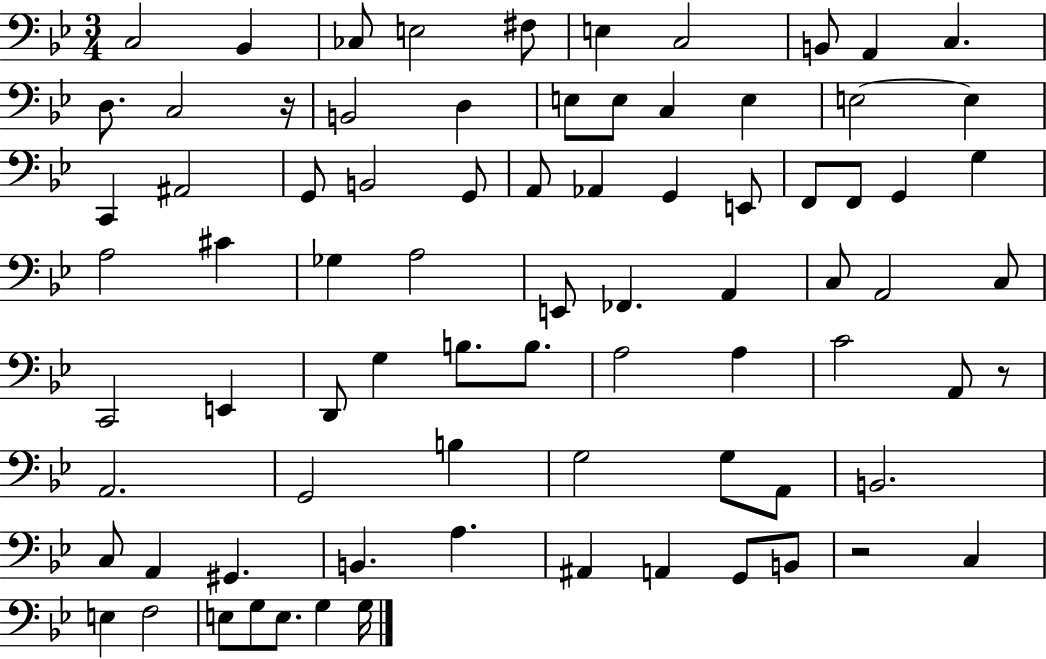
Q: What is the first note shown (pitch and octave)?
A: C3